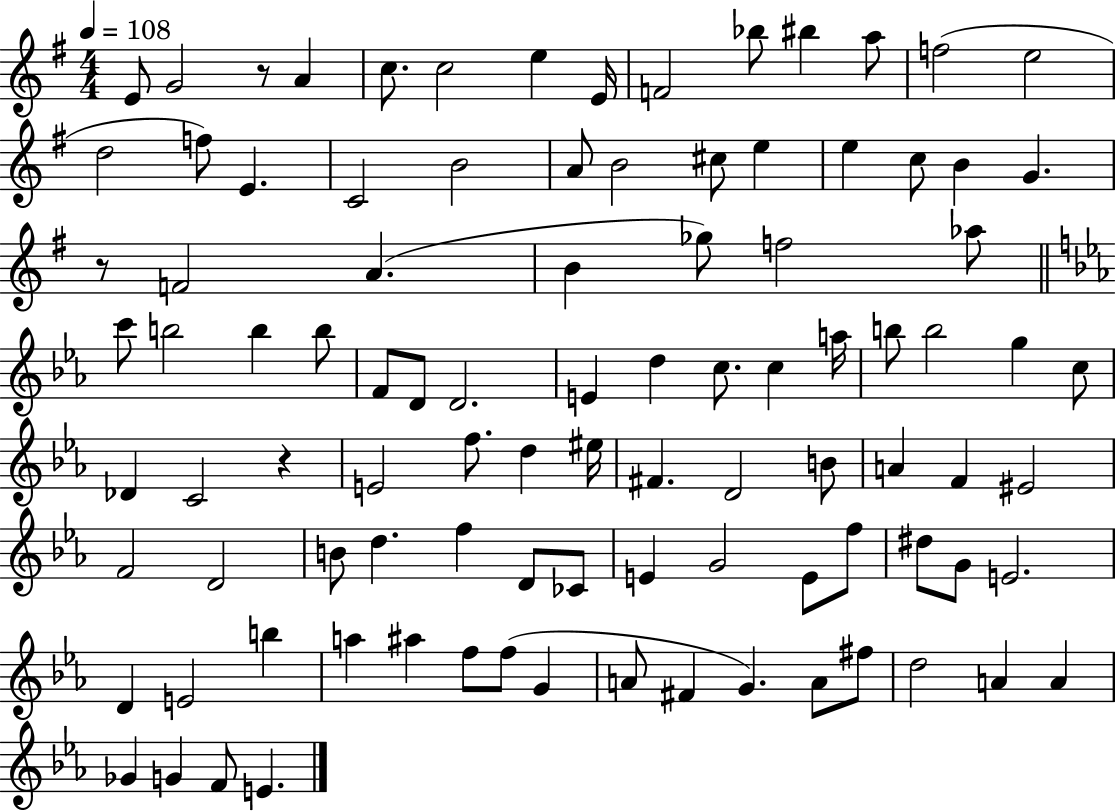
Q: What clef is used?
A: treble